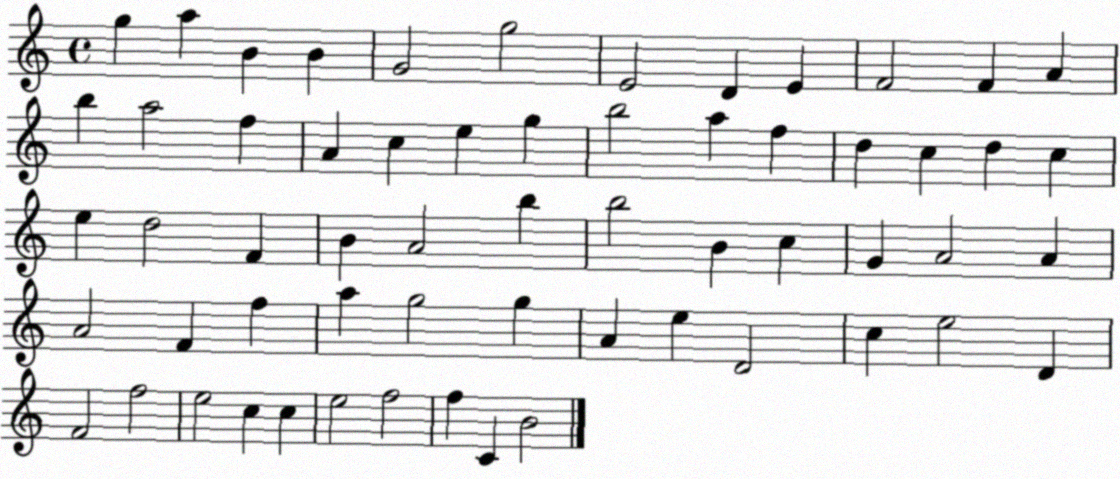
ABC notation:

X:1
T:
M:C
L:1/8
K:C
g2 a2 B2 B2 | G4 g4 | E4 D2 E2 | F4 F2 A2 |
b2 a4 f2 | A2 c2 e2 g2 | b4 a2 f2 | d2 c2 d2 c2 |
e2 d4 F2 | B2 A4 b2 | b4 B2 c2 | G2 A4 A2 |
A4 F2 f2 | a2 g4 g2 | A2 e2 D4 | c2 e4 D2 |
F4 f4 | e4 c2 c2 | e4 f4 | f2 C2 B4 |]